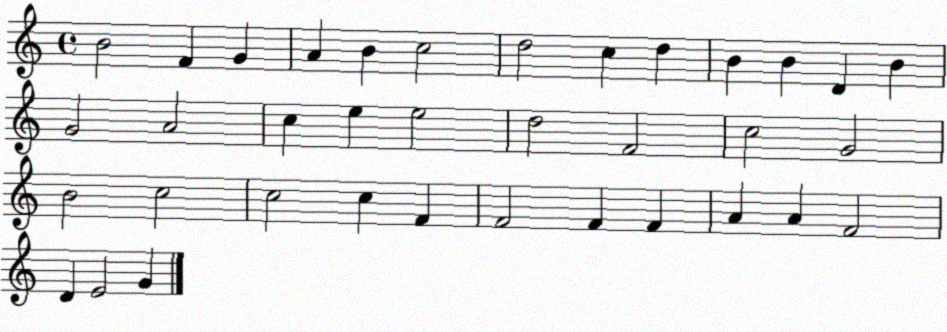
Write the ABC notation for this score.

X:1
T:
M:C
L:1/8
K:C
B4 F2 G2 | A2 B2 c4 | d4 c2 d2 | B2 B2 D2 B2 |
G4 A4 | c2 e2 e4 | d4 F4 | c4 G4 |
B4 c4 | c4 c2 F2 | F4 F2 F2 | A2 A2 F4 |
D2 E4 G2 |]